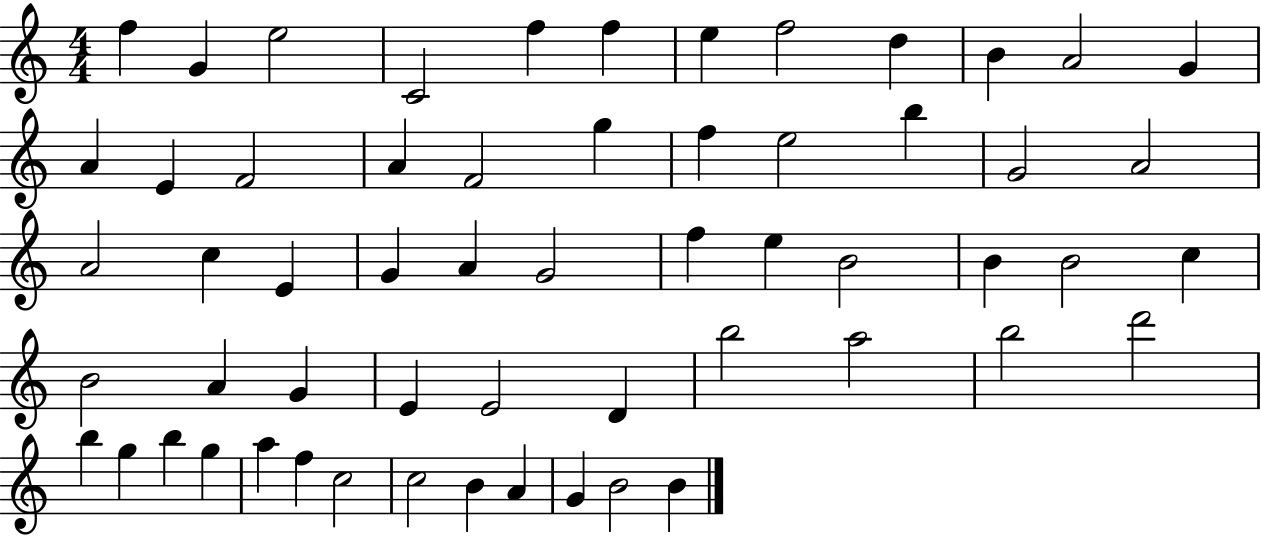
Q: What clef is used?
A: treble